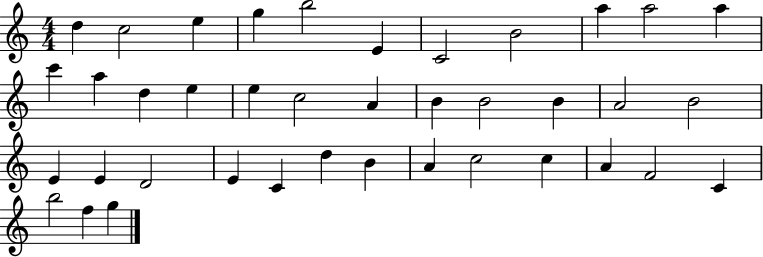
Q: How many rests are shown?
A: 0